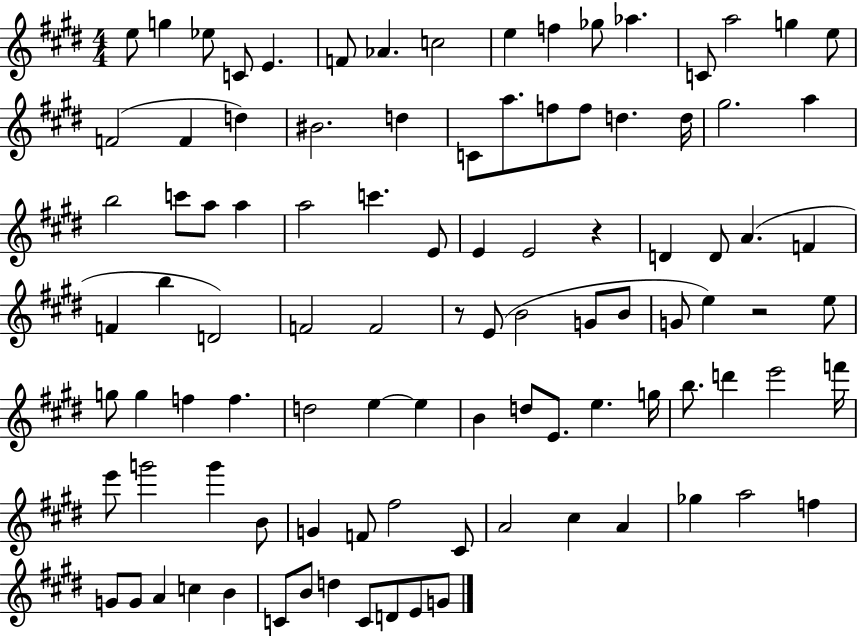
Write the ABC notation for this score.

X:1
T:
M:4/4
L:1/8
K:E
e =g2 _e =C =E3 | =F _A3 =c4 | e2 =f2 _g _a3 | =C a4 =g2 e |
(=F4 =F2 =d2) | ^B6 =d2 | =C a3/2 =f =f =d3 =d/2 | g6 a2 |
b4 =c' a a2 | a4 =c'3 E | E2 E4 z2 | =D2 =D (A3 =F2 |
=F2 b2 =D4) | =F4 =F4 | z (E B4 =G B | =G e2) z4 e |
=g =g2 =f2 =f3 | =d4 e2- e2 | B2 =d E3/2 e3 =g/2 | b3/2 =d'2 e'4 =f'/2 |
e' =g'4 =g'2 B | =G2 =F ^f4 C | A4 c2 A2 | _g2 a4 =f2 |
=G =G A2 =c2 B2 | =C B =d2 =C =D E =G |]